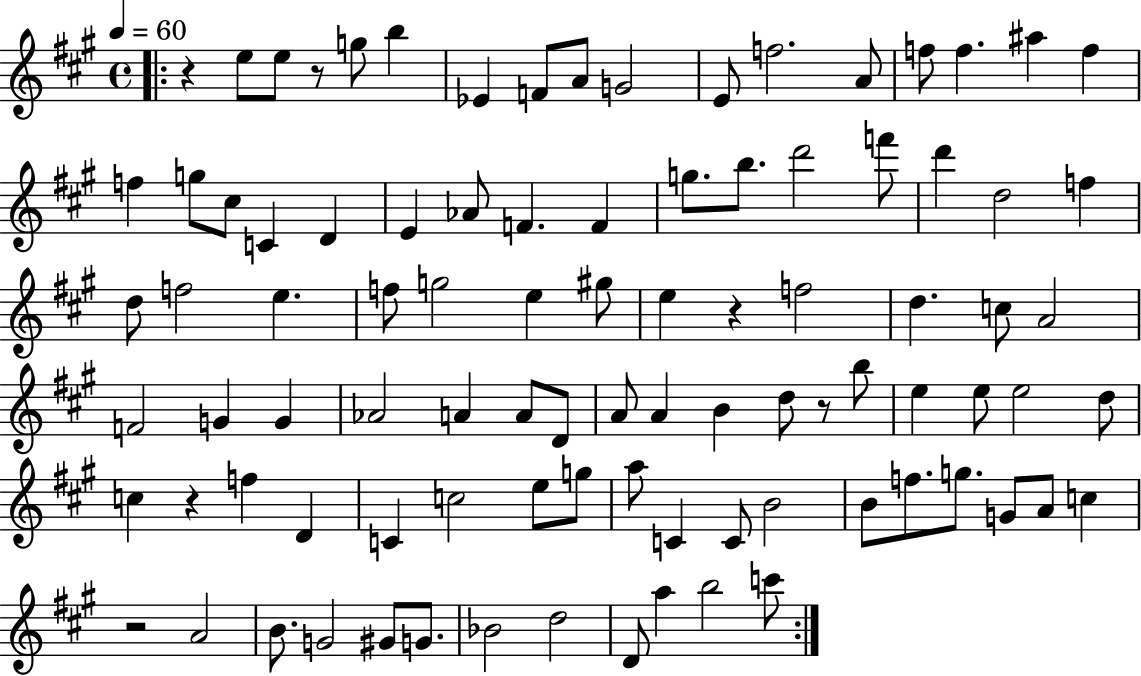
R/q E5/e E5/e R/e G5/e B5/q Eb4/q F4/e A4/e G4/h E4/e F5/h. A4/e F5/e F5/q. A#5/q F5/q F5/q G5/e C#5/e C4/q D4/q E4/q Ab4/e F4/q. F4/q G5/e. B5/e. D6/h F6/e D6/q D5/h F5/q D5/e F5/h E5/q. F5/e G5/h E5/q G#5/e E5/q R/q F5/h D5/q. C5/e A4/h F4/h G4/q G4/q Ab4/h A4/q A4/e D4/e A4/e A4/q B4/q D5/e R/e B5/e E5/q E5/e E5/h D5/e C5/q R/q F5/q D4/q C4/q C5/h E5/e G5/e A5/e C4/q C4/e B4/h B4/e F5/e. G5/e. G4/e A4/e C5/q R/h A4/h B4/e. G4/h G#4/e G4/e. Bb4/h D5/h D4/e A5/q B5/h C6/e